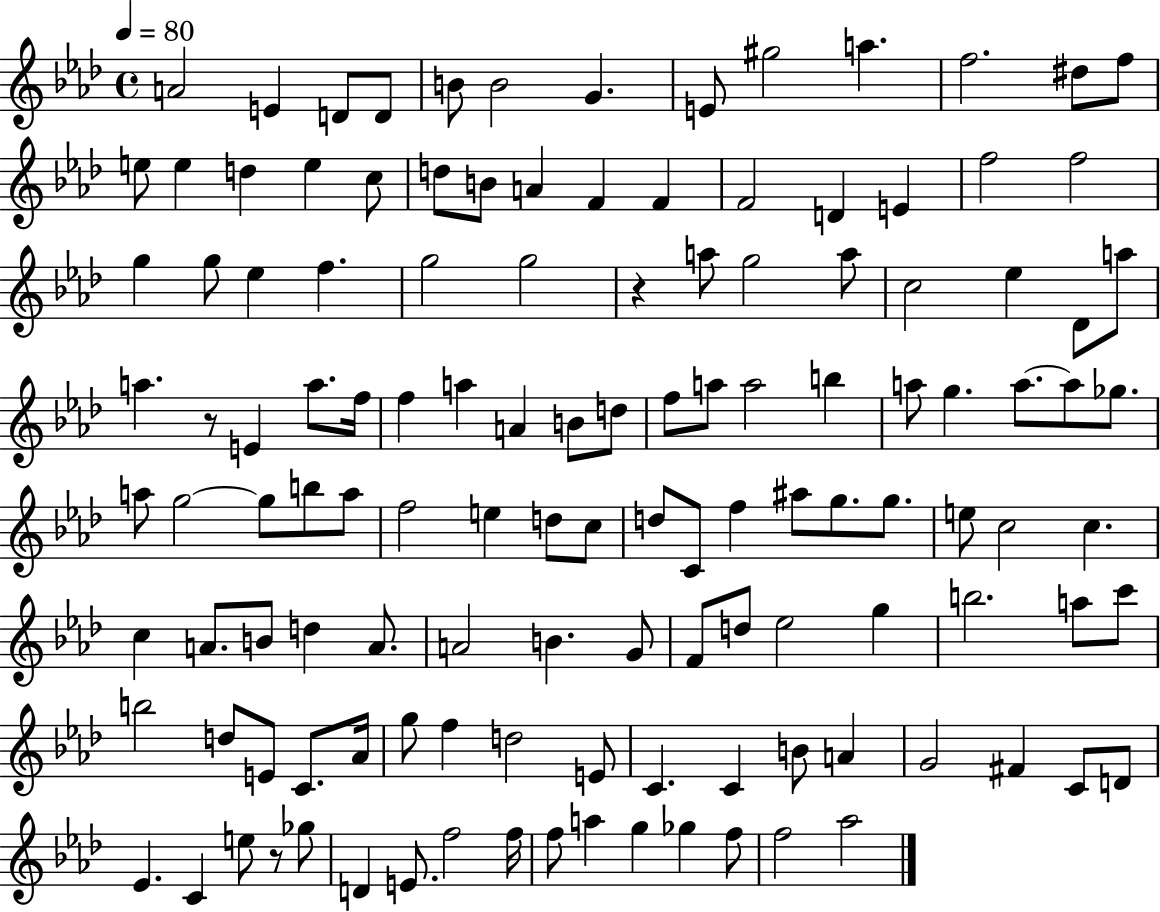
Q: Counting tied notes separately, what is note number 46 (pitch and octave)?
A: F5